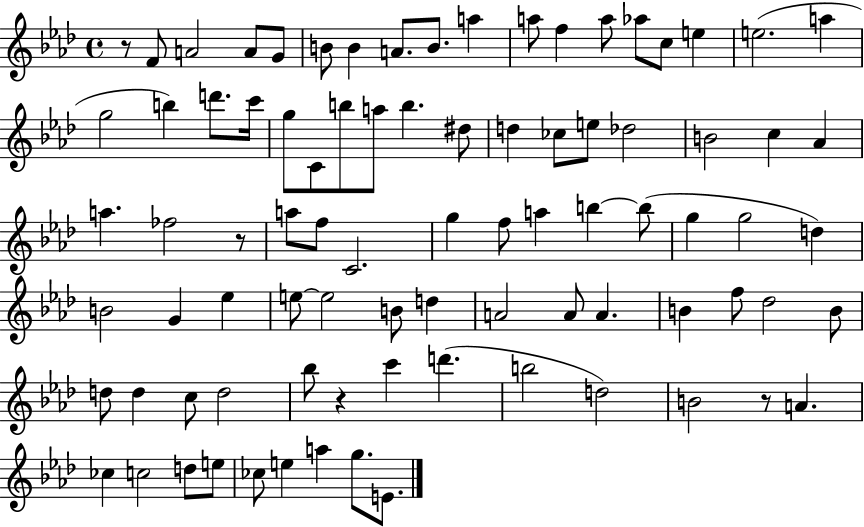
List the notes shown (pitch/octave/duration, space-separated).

R/e F4/e A4/h A4/e G4/e B4/e B4/q A4/e. B4/e. A5/q A5/e F5/q A5/e Ab5/e C5/e E5/q E5/h. A5/q G5/h B5/q D6/e. C6/s G5/e C4/e B5/e A5/e B5/q. D#5/e D5/q Cb5/e E5/e Db5/h B4/h C5/q Ab4/q A5/q. Fb5/h R/e A5/e F5/e C4/h. G5/q F5/e A5/q B5/q B5/e G5/q G5/h D5/q B4/h G4/q Eb5/q E5/e E5/h B4/e D5/q A4/h A4/e A4/q. B4/q F5/e Db5/h B4/e D5/e D5/q C5/e D5/h Bb5/e R/q C6/q D6/q. B5/h D5/h B4/h R/e A4/q. Cb5/q C5/h D5/e E5/e Cb5/e E5/q A5/q G5/e. E4/e.